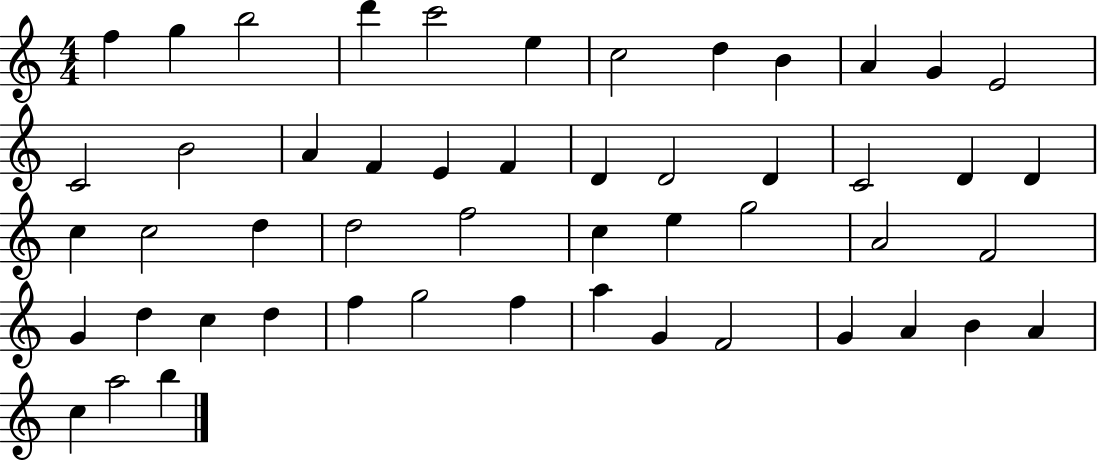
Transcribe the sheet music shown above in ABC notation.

X:1
T:
M:4/4
L:1/8
K:C
f2 g2 b4 | d'2 c'4 e2 | c4 d2 B2 | A2 G2 E4 |
C4 B4 | A2 F2 E2 F2 | D2 D4 D2 | C4 D2 D2 |
c2 c4 d2 | d4 f4 | c2 e2 g4 | A4 F4 |
G2 d2 c2 d2 | f2 g4 f2 | a2 G2 F4 | G2 A2 B2 A2 |
c2 a4 b2 |]